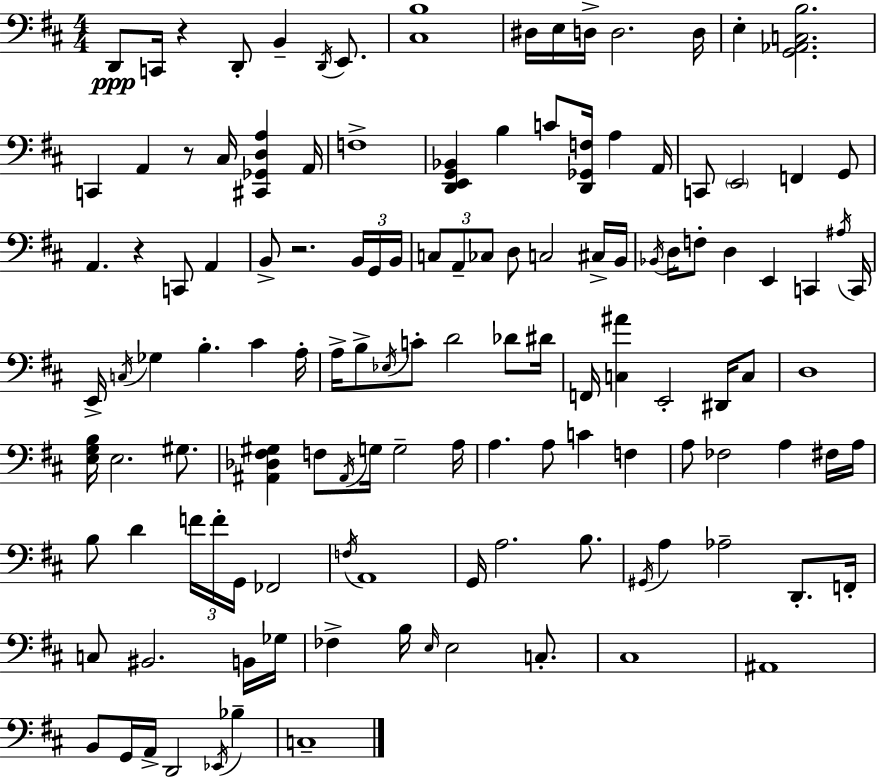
{
  \clef bass
  \numericTimeSignature
  \time 4/4
  \key d \major
  d,8\ppp c,16 r4 d,8-. b,4-- \acciaccatura { d,16 } e,8. | <cis b>1 | dis16 e16 d16-> d2. d16 | e4-. <g, aes, c b>2. | \break c,4 a,4 r8 cis16 <cis, ges, d a>4 a,16 | f1-> | <d, e, g, bes,>4 b4 c'8 <d, ges, f>16 a4 a,16 | c,8 \parenthesize e,2 f,4 g,8 | \break a,4. r4 c,8 a,4 | b,8-> r2. \tuplet 3/2 { b,16 g,16 b,16 } | \tuplet 3/2 { c8 a,8-- ces8 } d8 c2 cis16-> b,16 | \acciaccatura { bes,16 } d16 f8-. d4 e,4 c,4 \acciaccatura { ais16 } c,16 | \break e,16-> \acciaccatura { c16 } ges4 b4.-. cis'4 a16-. | a16-> b8-> \acciaccatura { ees16 } c'8-. d'2 des'8 dis'16 | f,16 <c ais'>4 e,2-. dis,16 c8 | d1 | \break <e g b>16 e2. gis8. | <ais, des fis gis>4 f8 \acciaccatura { ais,16 } g16 g2-- a16 | a4. a8 c'4 f4 | a8 fes2 a4 fis16 a16 | \break b8 d'4 \tuplet 3/2 { f'16 f'16-. g,16 } fes,2 | \acciaccatura { f16 } a,1 | g,16 a2. b8. | \acciaccatura { gis,16 } a4 aes2-- d,8.-. f,16-. | \break c8 bis,2. b,16 ges16 | fes4-> b16 \grace { e16 } e2 c8.-. | cis1 | ais,1 | \break b,8 g,16 a,16-> d,2 \acciaccatura { ees,16 } bes4-- | c1-- | \bar "|."
}